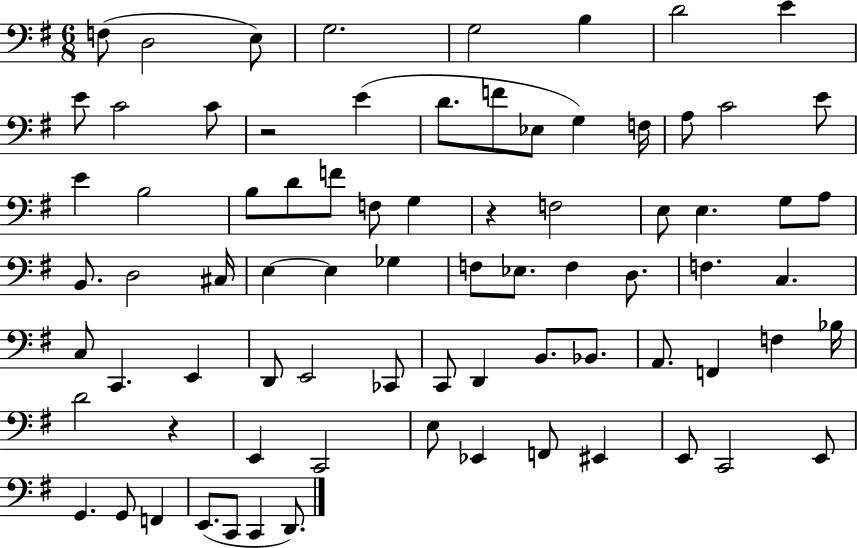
X:1
T:
M:6/8
L:1/8
K:G clef=bass
(=F, D,4 E,) | G,6 | G,4 B,2 | D4 E2 |
E C4 C | z4 (E2 | D3/2 =F _E, G,2) =F,/2 | A, C4 E |
E2 B,4 | B, D =F =F, G,2 | z2 =F,4 | E, E,3 G, A, |
B,,3/2 D,4 ^C,/2 | E,2- E,2 _G,2 | =F, _E,3/2 =F,2 D,3/2 | =F,3 C,3 |
C, C,,3 E,,2 | D,, E,,4 _C,, | C,, D,,2 B,,3/2 _B,,3/2 | A,,3/2 =F,,2 =F,2 _B,/2 |
D4 z2 | E,,2 C,,4 | E, _E,,2 =F,, ^E,,2 | E,, C,,4 E,, |
G,,3 G,, =F,,2 | (E,,3/2 C,, C,,2 D,,3/2) |]